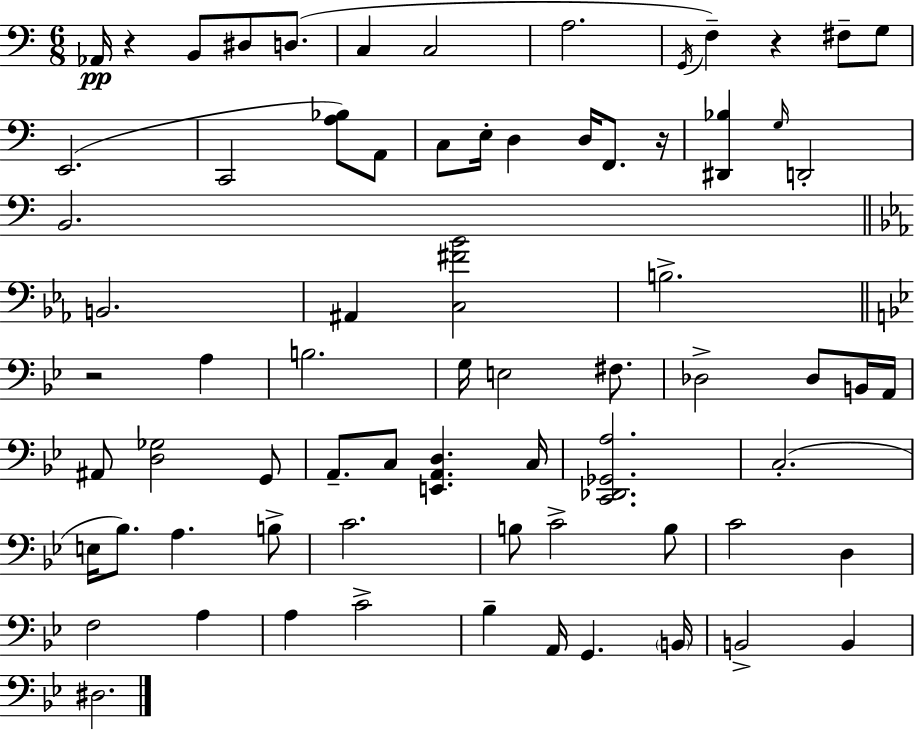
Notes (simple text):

Ab2/s R/q B2/e D#3/e D3/e. C3/q C3/h A3/h. {G2/s} F3/q R/q F#3/e G3/e E2/h. C2/h [A3,Bb3]/e A2/e C3/e E3/s D3/q D3/s F2/e. R/s [D#2,Bb3]/q {G3/s} D2/h B2/h. B2/h. A#2/q [C3,F#4,Bb4]/h B3/h. R/h A3/q B3/h. G3/s E3/h F#3/e. Db3/h Db3/e B2/s A2/s A#2/e [D3,Gb3]/h G2/e A2/e. C3/e [E2,A2,D3]/q. C3/s [C2,Db2,Gb2,A3]/h. C3/h. E3/s Bb3/e. A3/q. B3/e C4/h. B3/e C4/h B3/e C4/h D3/q F3/h A3/q A3/q C4/h Bb3/q A2/s G2/q. B2/s B2/h B2/q D#3/h.